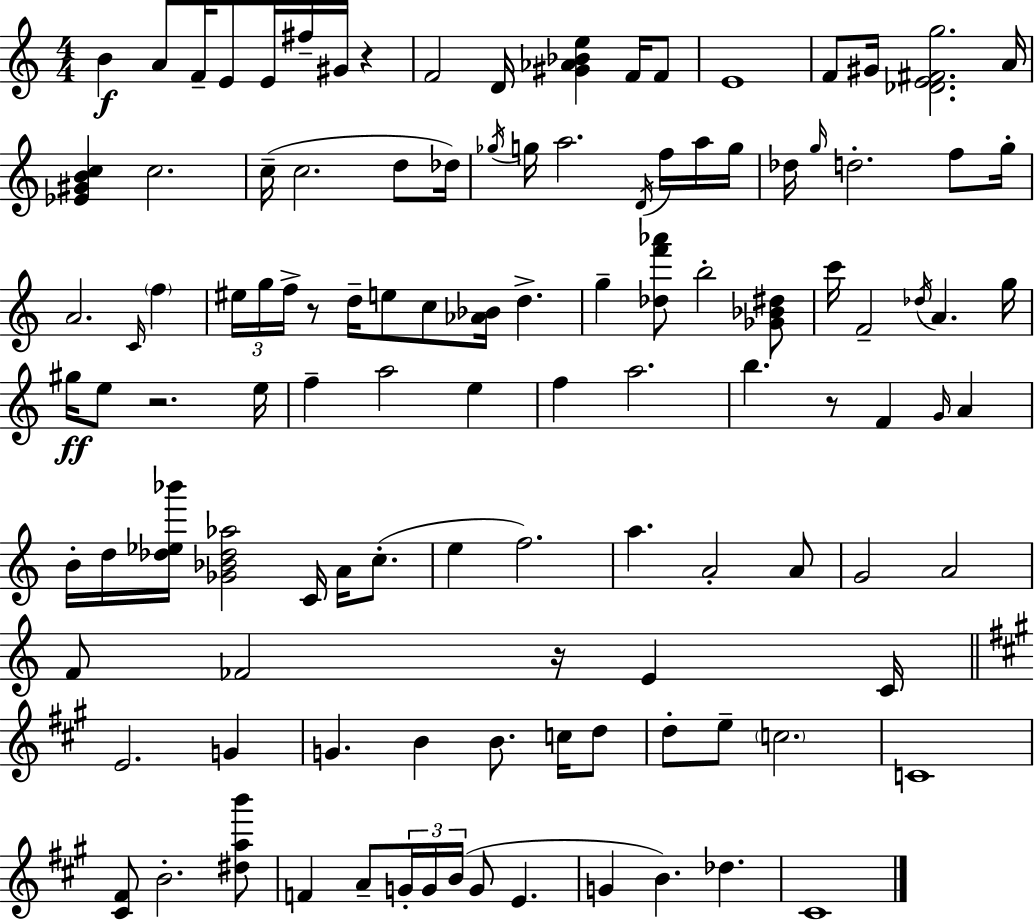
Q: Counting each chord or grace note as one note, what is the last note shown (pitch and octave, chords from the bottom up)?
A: C#4